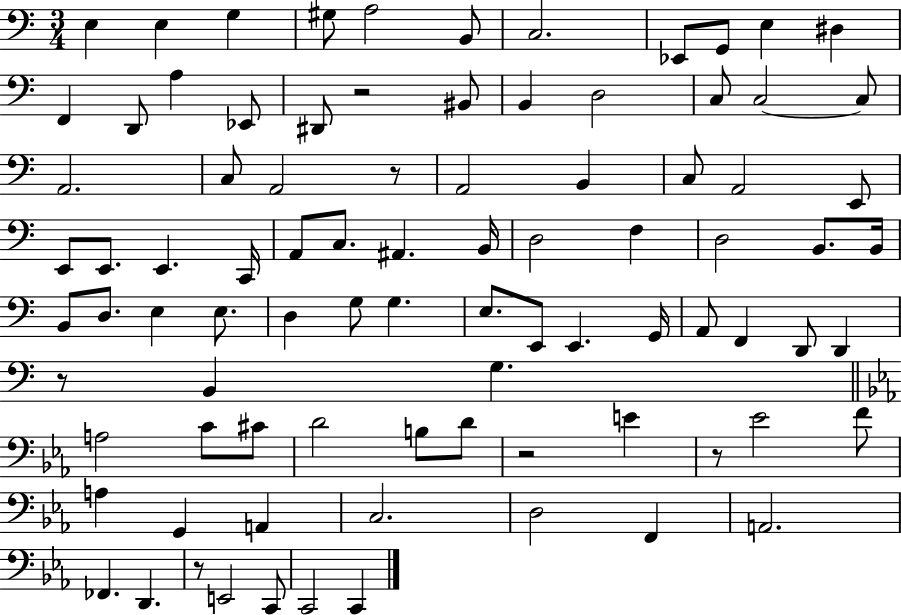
E3/q E3/q G3/q G#3/e A3/h B2/e C3/h. Eb2/e G2/e E3/q D#3/q F2/q D2/e A3/q Eb2/e D#2/e R/h B#2/e B2/q D3/h C3/e C3/h C3/e A2/h. C3/e A2/h R/e A2/h B2/q C3/e A2/h E2/e E2/e E2/e. E2/q. C2/s A2/e C3/e. A#2/q. B2/s D3/h F3/q D3/h B2/e. B2/s B2/e D3/e. E3/q E3/e. D3/q G3/e G3/q. E3/e. E2/e E2/q. G2/s A2/e F2/q D2/e D2/q R/e B2/q G3/q. A3/h C4/e C#4/e D4/h B3/e D4/e R/h E4/q R/e Eb4/h F4/e A3/q G2/q A2/q C3/h. D3/h F2/q A2/h. Fb2/q. D2/q. R/e E2/h C2/e C2/h C2/q